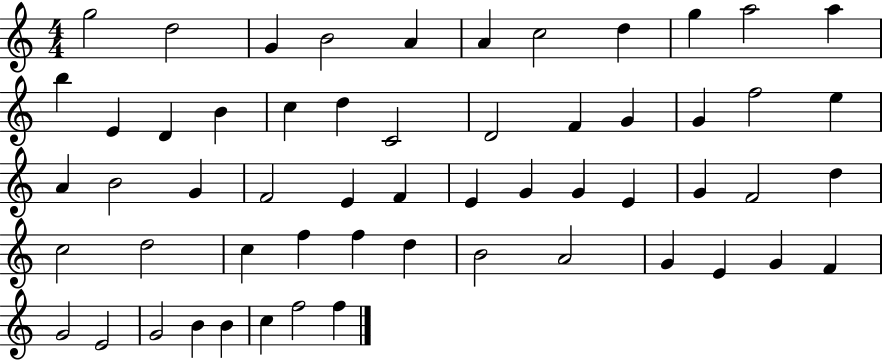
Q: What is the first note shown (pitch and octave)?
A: G5